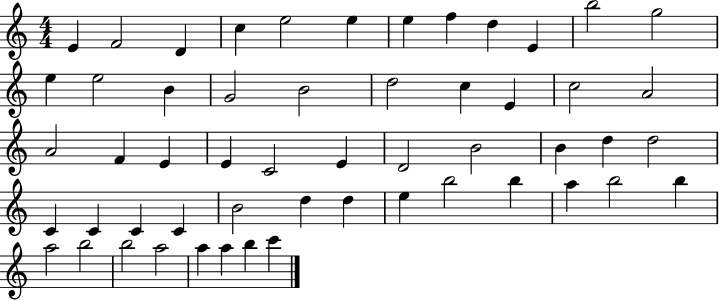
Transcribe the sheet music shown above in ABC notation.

X:1
T:
M:4/4
L:1/8
K:C
E2 F4 D2 | c2 e4 e2 | e2 f2 d2 E2 | b4 g4 |
e2 e4 B2 | G4 B4 | d4 c2 E2 | c4 A4 |
A4 F2 E2 | E2 C4 E2 | D4 B4 | B2 d2 d4 |
C2 C2 C2 C2 | B4 d2 d2 | e2 b4 b2 | a2 b4 b2 |
a4 b4 | b4 a4 | a2 a2 b2 c'2 |]